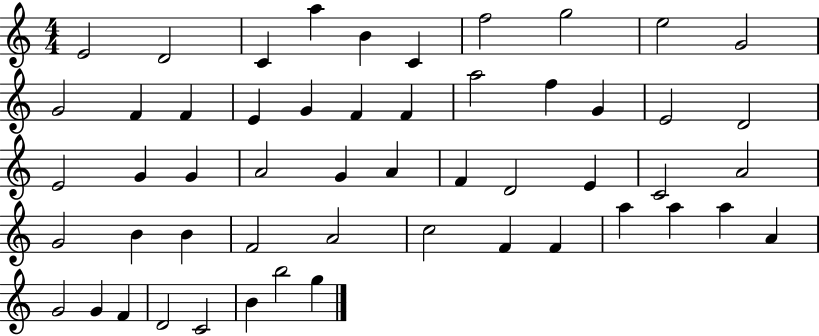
{
  \clef treble
  \numericTimeSignature
  \time 4/4
  \key c \major
  e'2 d'2 | c'4 a''4 b'4 c'4 | f''2 g''2 | e''2 g'2 | \break g'2 f'4 f'4 | e'4 g'4 f'4 f'4 | a''2 f''4 g'4 | e'2 d'2 | \break e'2 g'4 g'4 | a'2 g'4 a'4 | f'4 d'2 e'4 | c'2 a'2 | \break g'2 b'4 b'4 | f'2 a'2 | c''2 f'4 f'4 | a''4 a''4 a''4 a'4 | \break g'2 g'4 f'4 | d'2 c'2 | b'4 b''2 g''4 | \bar "|."
}